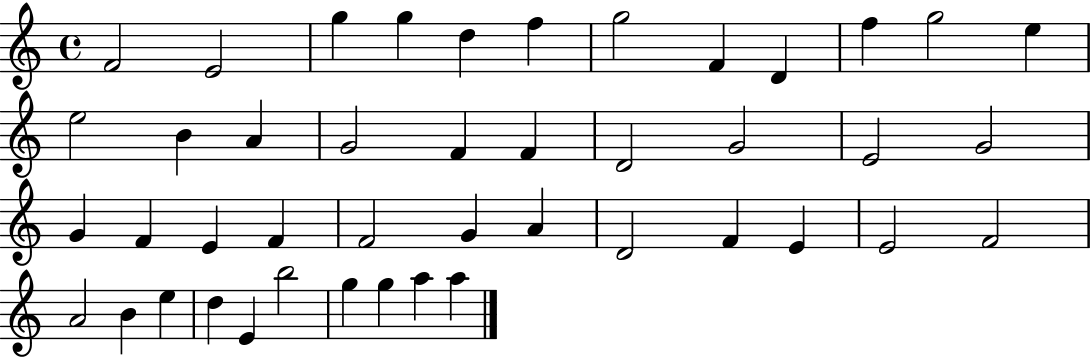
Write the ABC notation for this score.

X:1
T:
M:C
L:1/8
K:C
F4 E4 | g2 g2 d2 f2 | g4 F2 D2 | f2 g4 e2 |
e4 B2 A2 | G4 F2 F2 | D4 G4 | E4 G4 |
G2 F2 E2 F2 | F4 G2 A2 | D4 F2 E2 | E4 F4 |
A4 B2 e2 | d2 E2 b4 | g2 g2 a2 a2 |]